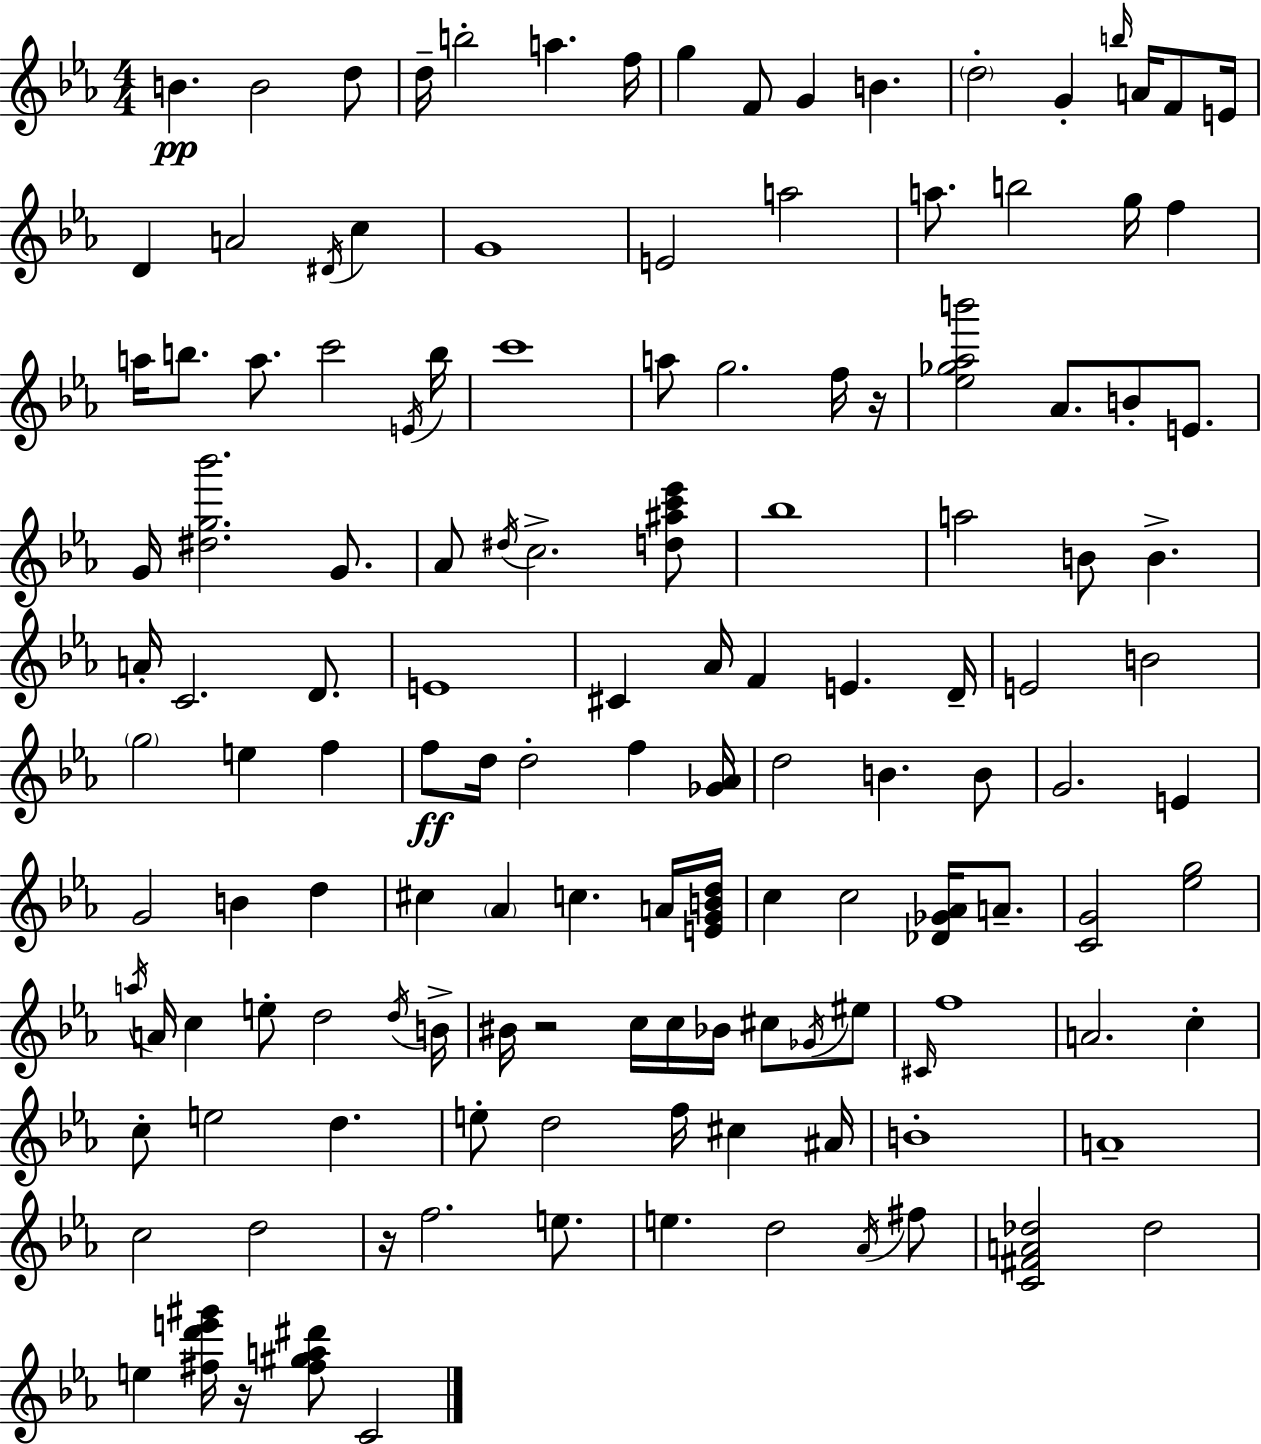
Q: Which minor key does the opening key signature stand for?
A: C minor